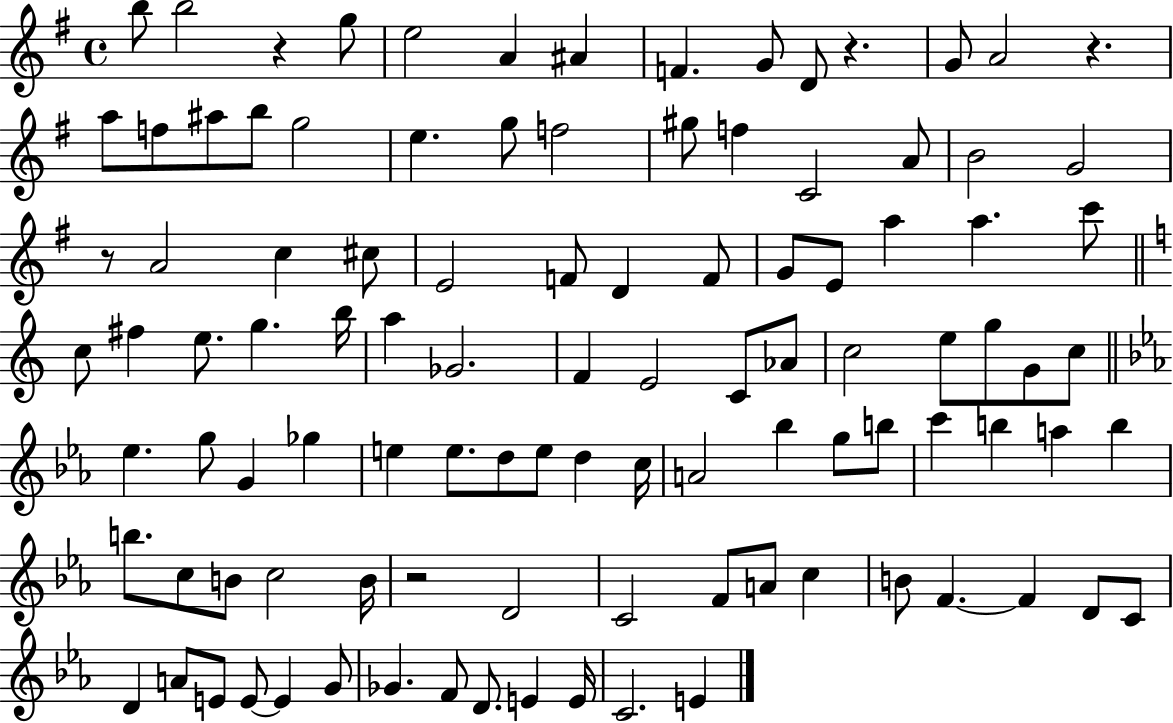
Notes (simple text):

B5/e B5/h R/q G5/e E5/h A4/q A#4/q F4/q. G4/e D4/e R/q. G4/e A4/h R/q. A5/e F5/e A#5/e B5/e G5/h E5/q. G5/e F5/h G#5/e F5/q C4/h A4/e B4/h G4/h R/e A4/h C5/q C#5/e E4/h F4/e D4/q F4/e G4/e E4/e A5/q A5/q. C6/e C5/e F#5/q E5/e. G5/q. B5/s A5/q Gb4/h. F4/q E4/h C4/e Ab4/e C5/h E5/e G5/e G4/e C5/e Eb5/q. G5/e G4/q Gb5/q E5/q E5/e. D5/e E5/e D5/q C5/s A4/h Bb5/q G5/e B5/e C6/q B5/q A5/q B5/q B5/e. C5/e B4/e C5/h B4/s R/h D4/h C4/h F4/e A4/e C5/q B4/e F4/q. F4/q D4/e C4/e D4/q A4/e E4/e E4/e E4/q G4/e Gb4/q. F4/e D4/e. E4/q E4/s C4/h. E4/q